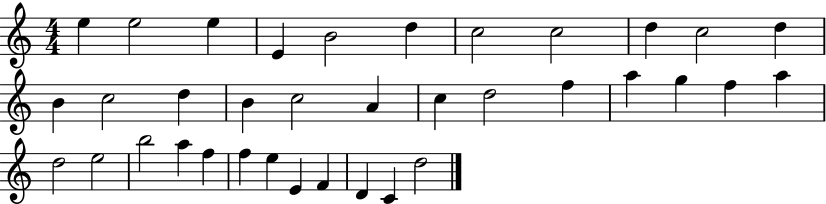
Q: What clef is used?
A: treble